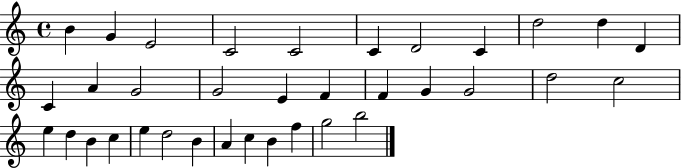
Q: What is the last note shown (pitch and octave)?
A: B5